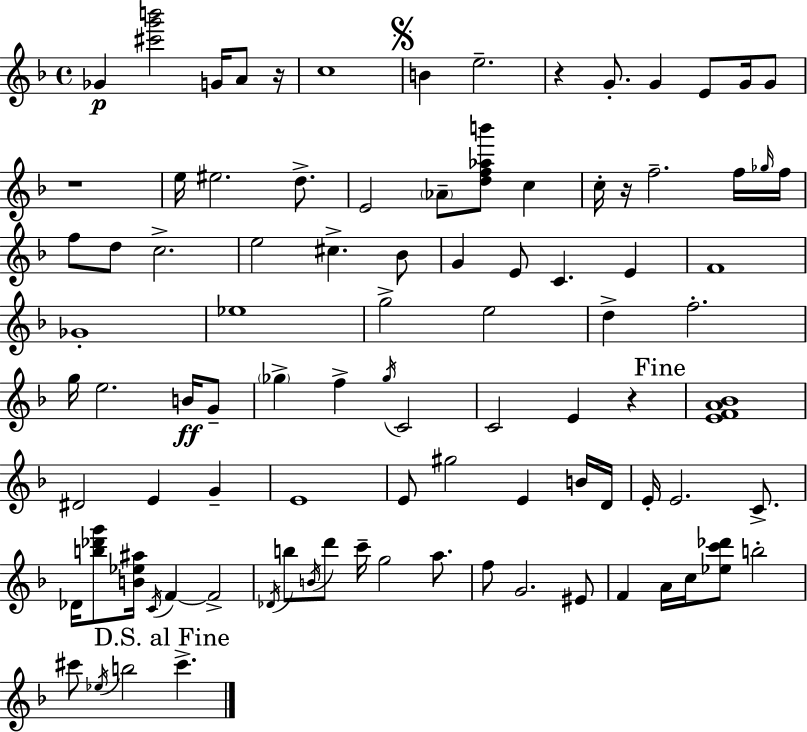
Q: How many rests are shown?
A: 5